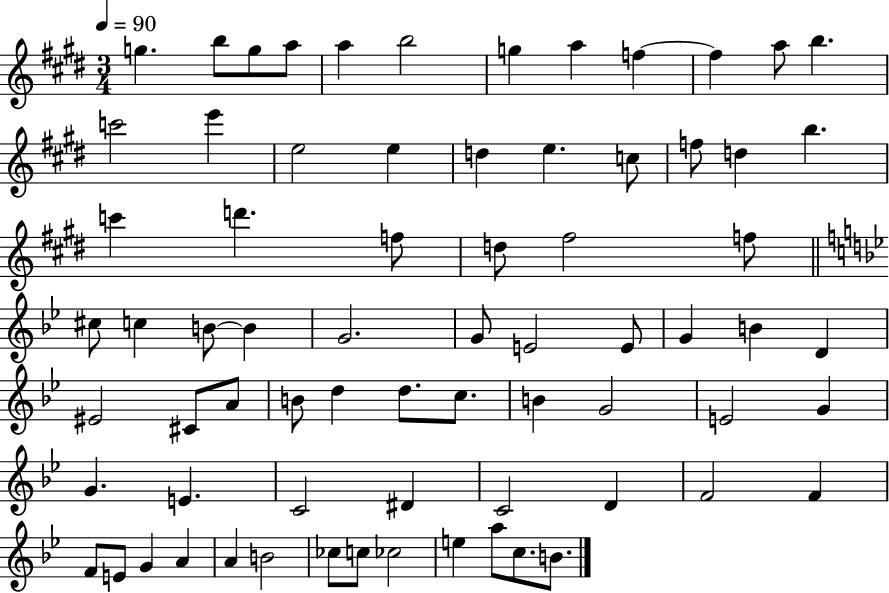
{
  \clef treble
  \numericTimeSignature
  \time 3/4
  \key e \major
  \tempo 4 = 90
  g''4. b''8 g''8 a''8 | a''4 b''2 | g''4 a''4 f''4~ | f''4 a''8 b''4. | \break c'''2 e'''4 | e''2 e''4 | d''4 e''4. c''8 | f''8 d''4 b''4. | \break c'''4 d'''4. f''8 | d''8 fis''2 f''8 | \bar "||" \break \key bes \major cis''8 c''4 b'8~ b'4 | g'2. | g'8 e'2 e'8 | g'4 b'4 d'4 | \break eis'2 cis'8 a'8 | b'8 d''4 d''8. c''8. | b'4 g'2 | e'2 g'4 | \break g'4. e'4. | c'2 dis'4 | c'2 d'4 | f'2 f'4 | \break f'8 e'8 g'4 a'4 | a'4 b'2 | ces''8 c''8 ces''2 | e''4 a''8 c''8. b'8. | \break \bar "|."
}